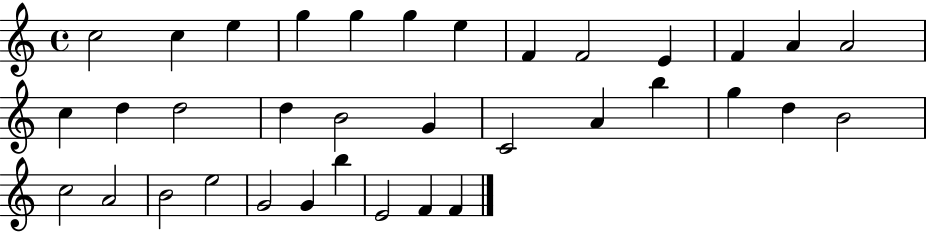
X:1
T:
M:C
L:1/8
K:C
c4 c2 e2 | g2 g2 g2 e2 | F2 F4 E2 | F2 A2 A4 |
c2 d2 d4 | d2 B4 G2 | C4 A2 b2 | g2 d2 B4 |
c4 A4 | B4 e4 | G4 G2 b2 | E4 F2 F2 |]